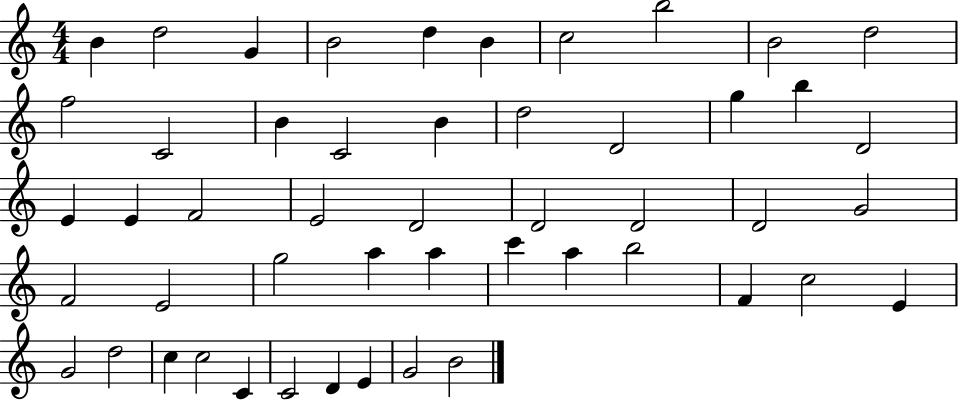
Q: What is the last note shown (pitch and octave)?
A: B4